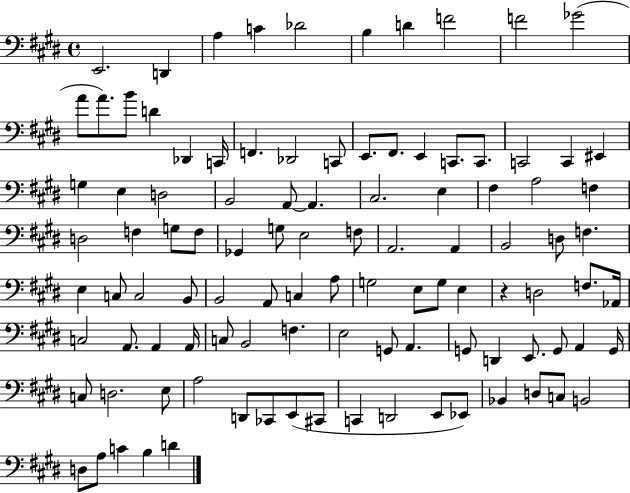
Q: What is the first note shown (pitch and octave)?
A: E2